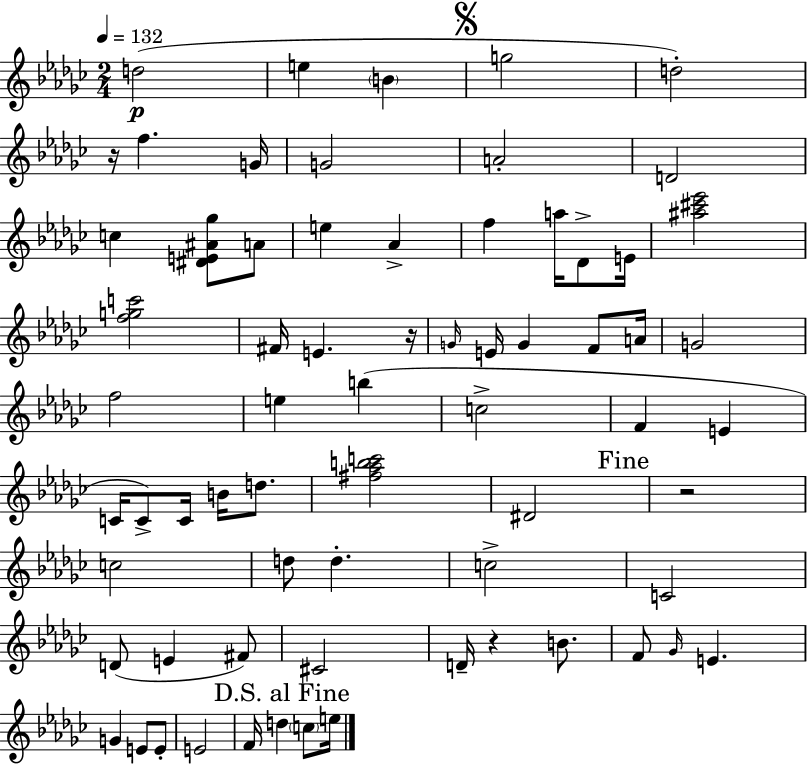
{
  \clef treble
  \numericTimeSignature
  \time 2/4
  \key ees \minor
  \tempo 4 = 132
  d''2(\p | e''4 \parenthesize b'4 | \mark \markup { \musicglyph "scripts.segno" } g''2 | d''2-.) | \break r16 f''4. g'16 | g'2 | a'2-. | d'2 | \break c''4 <dis' e' ais' ges''>8 a'8 | e''4 aes'4-> | f''4 a''16 des'8-> e'16 | <ais'' cis''' ees'''>2 | \break <f'' g'' c'''>2 | fis'16 e'4. r16 | \grace { g'16 } e'16 g'4 f'8 a'16 | g'2 | \break f''2 | e''4 b''4( | c''2-> | f'4 e'4 | \break c'16 c'8->) c'16 b'16 d''8. | <fis'' aes'' b'' c'''>2 | dis'2 | \once \override Score.RehearsalMark.break-visibility = #begin-of-line-invisible \once \override Score.RehearsalMark.self-alignment-X = #RIGHT \mark "Fine" r2 | \break c''2 | d''8 d''4.-. | c''2-> | c'2 | \break d'8( e'4 fis'8) | cis'2 | d'16-- r4 b'8. | f'8 \grace { ges'16 } e'4. | \break g'4 e'8 e'8-. | e'2 | f'16 d''4 \parenthesize c''8 e''16 | \once \override Score.RehearsalMark.break-visibility = #begin-of-line-invisible \once \override Score.RehearsalMark.self-alignment-X = #RIGHT \mark "D.S. al Fine" \bar "|."
}